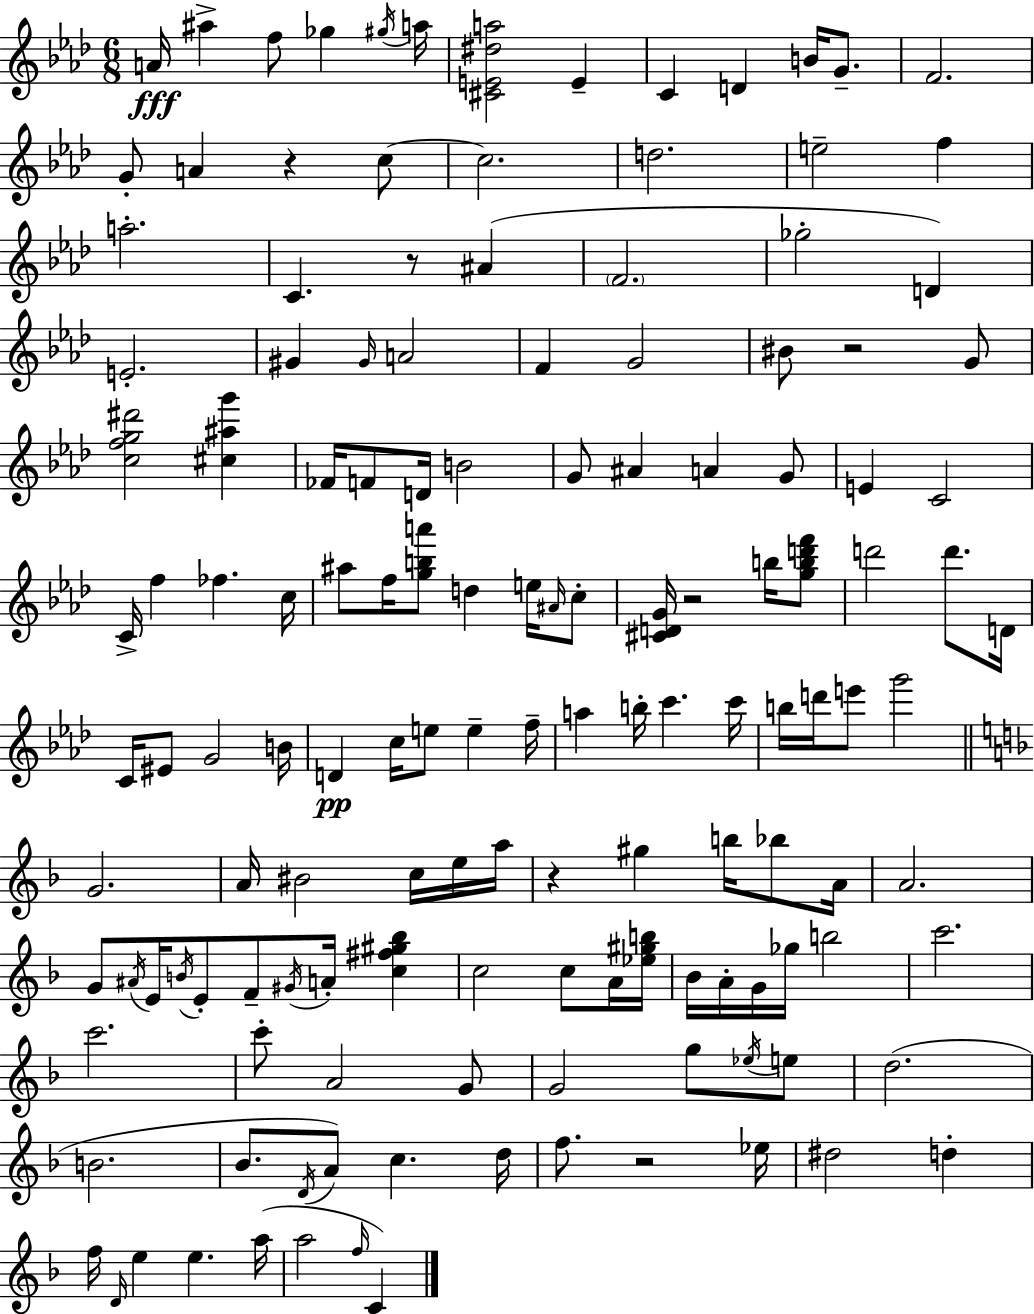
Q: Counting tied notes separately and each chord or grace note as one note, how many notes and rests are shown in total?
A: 143